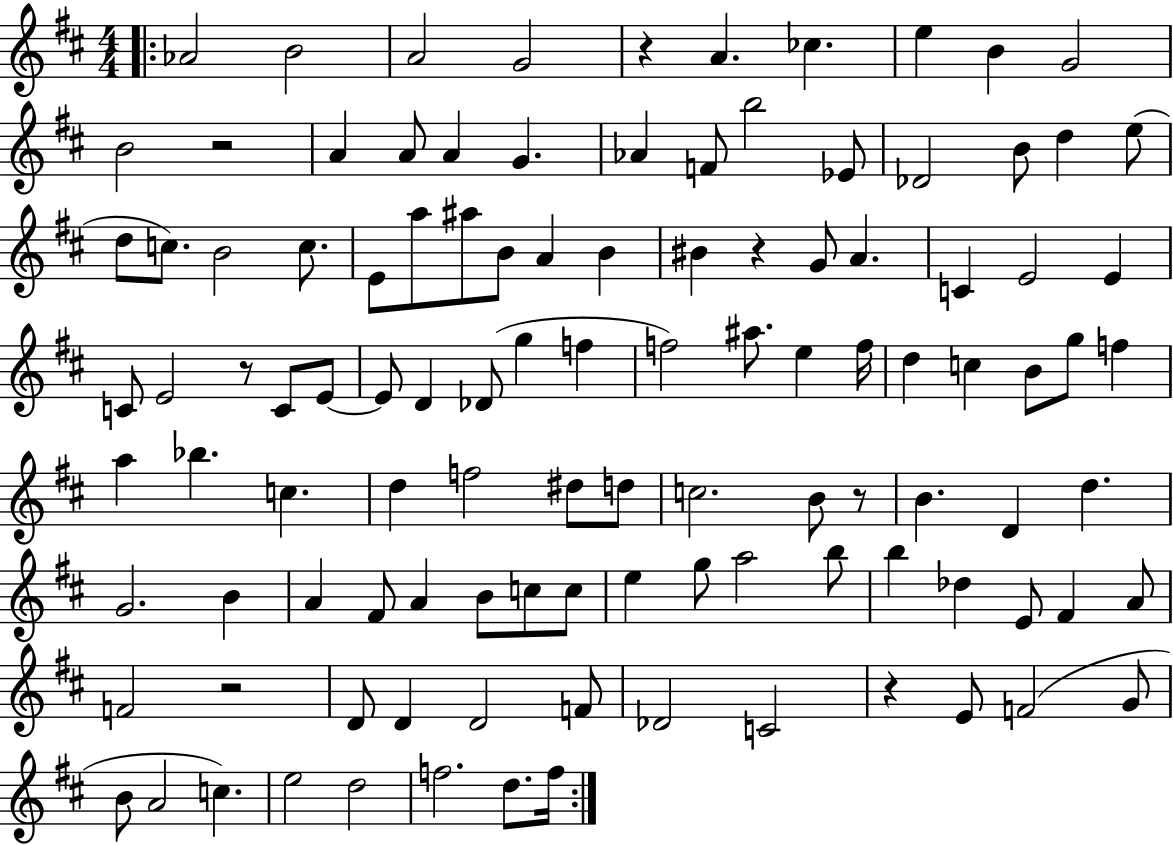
Ab4/h B4/h A4/h G4/h R/q A4/q. Cb5/q. E5/q B4/q G4/h B4/h R/h A4/q A4/e A4/q G4/q. Ab4/q F4/e B5/h Eb4/e Db4/h B4/e D5/q E5/e D5/e C5/e. B4/h C5/e. E4/e A5/e A#5/e B4/e A4/q B4/q B#4/q R/q G4/e A4/q. C4/q E4/h E4/q C4/e E4/h R/e C4/e E4/e E4/e D4/q Db4/e G5/q F5/q F5/h A#5/e. E5/q F5/s D5/q C5/q B4/e G5/e F5/q A5/q Bb5/q. C5/q. D5/q F5/h D#5/e D5/e C5/h. B4/e R/e B4/q. D4/q D5/q. G4/h. B4/q A4/q F#4/e A4/q B4/e C5/e C5/e E5/q G5/e A5/h B5/e B5/q Db5/q E4/e F#4/q A4/e F4/h R/h D4/e D4/q D4/h F4/e Db4/h C4/h R/q E4/e F4/h G4/e B4/e A4/h C5/q. E5/h D5/h F5/h. D5/e. F5/s